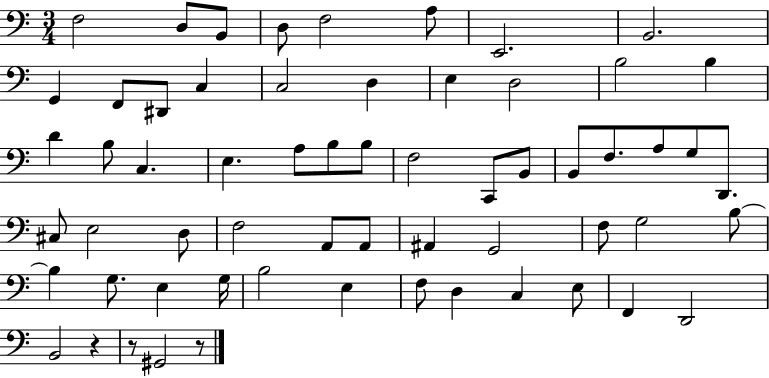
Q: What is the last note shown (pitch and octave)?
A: G#2